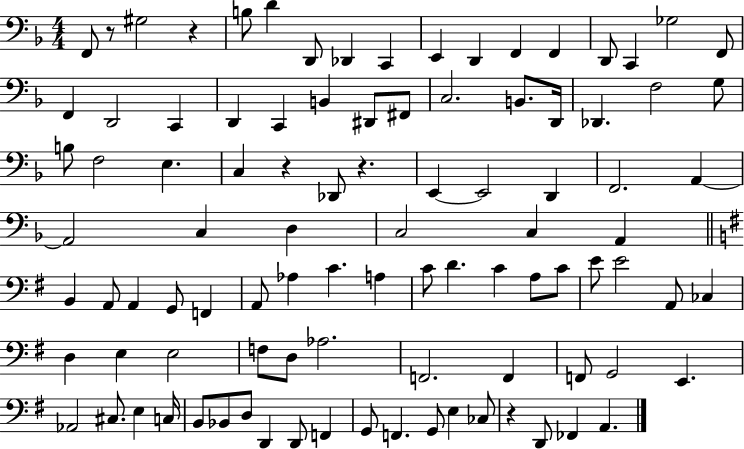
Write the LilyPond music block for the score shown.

{
  \clef bass
  \numericTimeSignature
  \time 4/4
  \key f \major
  f,8 r8 gis2 r4 | b8 d'4 d,8 des,4 c,4 | e,4 d,4 f,4 f,4 | d,8 c,4 ges2 f,8 | \break f,4 d,2 c,4 | d,4 c,4 b,4 dis,8 fis,8 | c2. b,8. d,16 | des,4. f2 g8 | \break b8 f2 e4. | c4 r4 des,8 r4. | e,4~ e,2 d,4 | f,2. a,4~ | \break a,2 c4 d4 | c2 c4 a,4 | \bar "||" \break \key g \major b,4 a,8 a,4 g,8 f,4 | a,8 aes4 c'4. a4 | c'8 d'4. c'4 a8 c'8 | e'8 e'2 a,8 ces4 | \break d4 e4 e2 | f8 d8 aes2. | f,2. f,4 | f,8 g,2 e,4. | \break aes,2 cis8. e4 c16 | b,8 bes,8 d8 d,4 d,8 f,4 | g,8 f,4. g,8 e4 ces8 | r4 d,8 fes,4 a,4. | \break \bar "|."
}